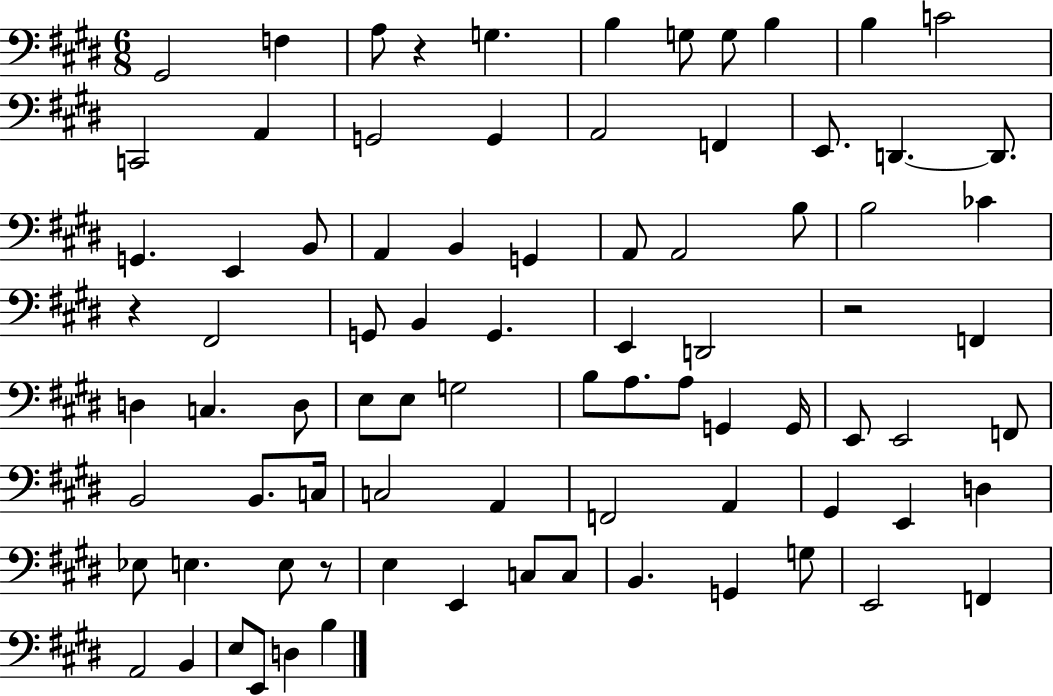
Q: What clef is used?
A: bass